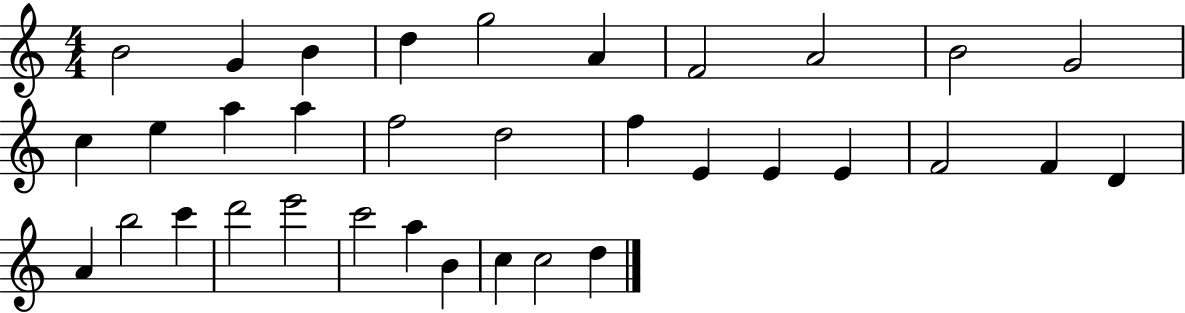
{
  \clef treble
  \numericTimeSignature
  \time 4/4
  \key c \major
  b'2 g'4 b'4 | d''4 g''2 a'4 | f'2 a'2 | b'2 g'2 | \break c''4 e''4 a''4 a''4 | f''2 d''2 | f''4 e'4 e'4 e'4 | f'2 f'4 d'4 | \break a'4 b''2 c'''4 | d'''2 e'''2 | c'''2 a''4 b'4 | c''4 c''2 d''4 | \break \bar "|."
}